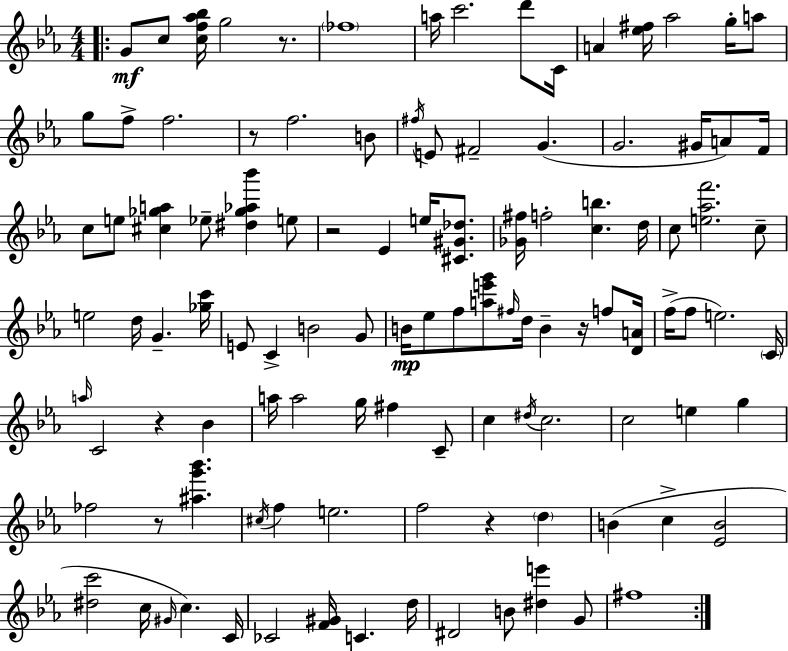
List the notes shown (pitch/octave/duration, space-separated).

G4/e C5/e [C5,F5,Ab5,Bb5]/s G5/h R/e. Fb5/w A5/s C6/h. D6/e C4/s A4/q [Eb5,F#5]/s Ab5/h G5/s A5/e G5/e F5/e F5/h. R/e F5/h. B4/e {F#5/s} E4/e F#4/h G4/q. G4/h. G#4/s A4/e F4/s C5/e E5/e [C#5,Gb5,A5]/q Eb5/e [D#5,Gb5,Ab5,Bb6]/q E5/e R/h Eb4/q E5/s [C#4,G#4,Db5]/e. [Gb4,F#5]/s F5/h [C5,B5]/q. D5/s C5/e [E5,Ab5,F6]/h. C5/e E5/h D5/s G4/q. [Gb5,C6]/s E4/e C4/q B4/h G4/e B4/s Eb5/e F5/e [A5,E6,G6]/e {F#5/s} D5/s B4/q R/s F5/e [D4,A4]/s F5/s F5/e E5/h. C4/s {A5/s} C4/h R/q Bb4/q A5/s A5/h G5/s F#5/q C4/e C5/q {D#5/s} C5/h. C5/h E5/q G5/q Fb5/h R/e [A#5,G6,Bb6]/q. {C#5/s} F5/q E5/h. F5/h R/q D5/q B4/q C5/q [Eb4,B4]/h [D#5,C6]/h C5/s {G#4/s} C5/q. C4/s Cb4/h [F4,G#4]/s C4/q. D5/s D#4/h B4/e [D#5,E6]/q G4/e F#5/w